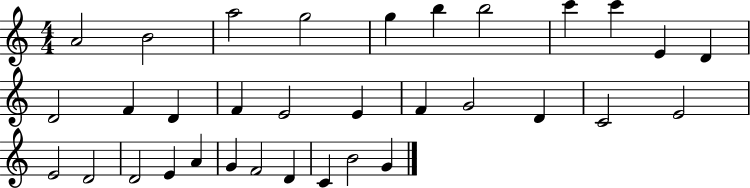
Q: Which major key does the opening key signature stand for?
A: C major